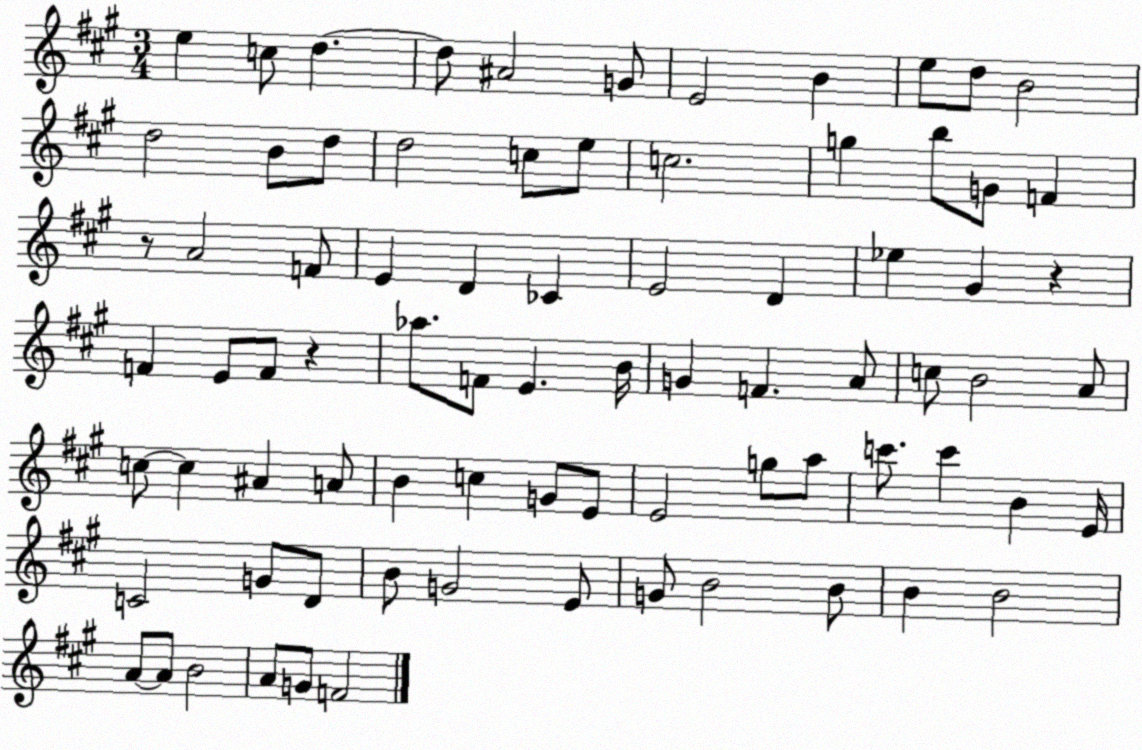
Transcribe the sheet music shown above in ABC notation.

X:1
T:
M:3/4
L:1/8
K:A
e2 =c d3- | d ^A4 =G | E4 B2 | e d B4 |
d4 B d | d4 =c e | =c6 | =g2 b =G =F2 |
z A4 =F | E2 D2 _C2 | E4 D2 | _e2 G2 z2 |
=F2 E =F z2 | _a3/2 =F E3 B/2 | =G2 =F3 A | =c B4 A |
=c- =c2 ^A2 =A | B2 =c2 =G E | E4 =g a | =c'3/2 =c'2 B2 E/2 |
=C4 =G D | B =G4 E | =G B4 B | B2 B4 |
A- A B4 | A =G =F4 |]